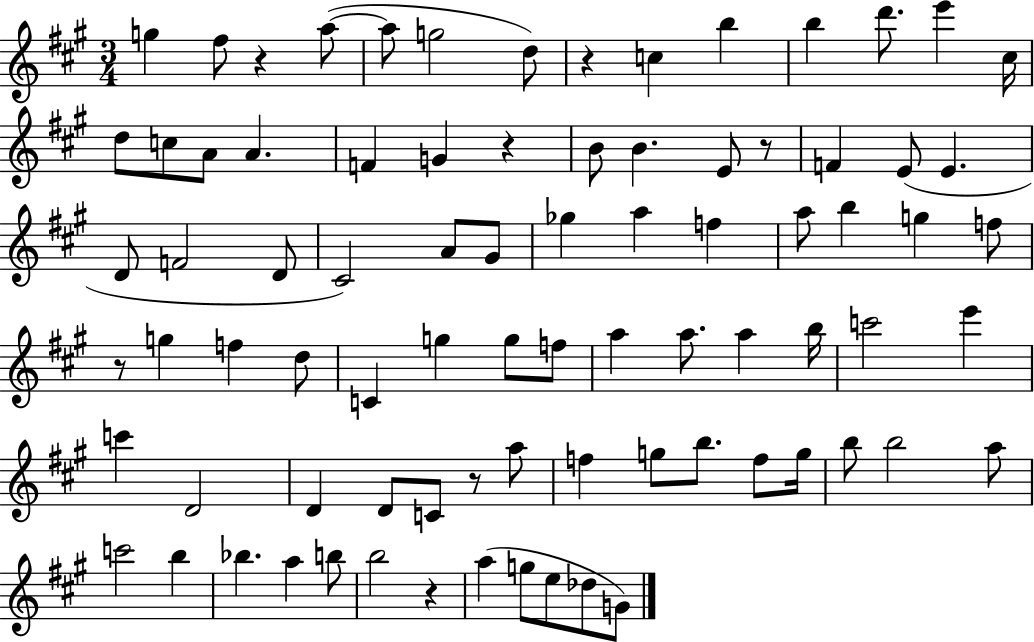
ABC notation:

X:1
T:
M:3/4
L:1/8
K:A
=g2 f z2 (a- | a =g4 d) | z2 =c2 b2 | b2 d'3/2 e'2 c/2 |
d =c A A3 | =F2 =G2 z2 | B B3 E z | =F2 (E E3 |
D =F4 D | C4) A G | _g2 a2 =f2 | a b2 =g2 =f |
z =g2 =f2 d | =C2 =g2 =g =f | a2 a3/2 a2 b/2 | =c'4 e'2 |
=c'2 D4 | D2 D =C z a | =f2 =g b3/2 =f =g/2 | b b4 a |
=c'4 b2 | _b3 a2 =b | b4 z2 | (a2 =g e _d =G) |]